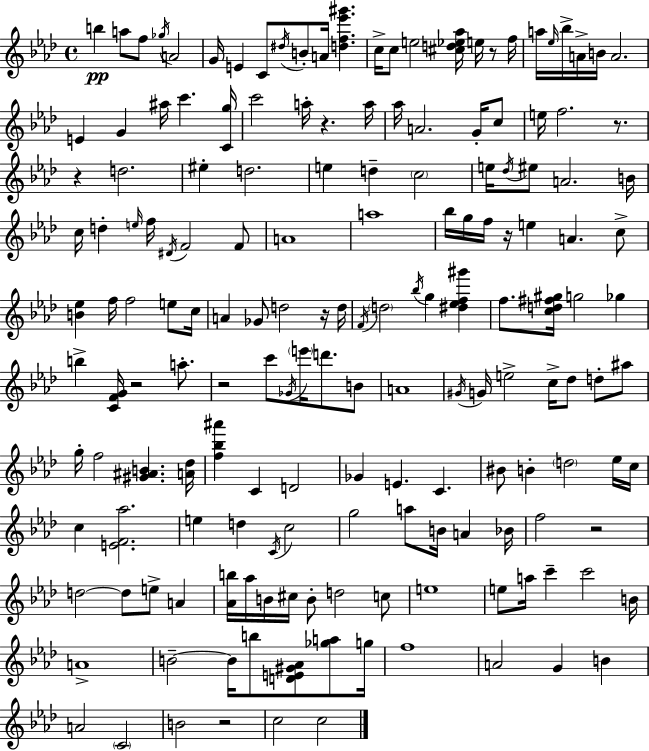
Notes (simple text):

B5/q A5/e F5/e {Gb5/s} A4/h G4/s E4/q C4/e {D#5/s} B4/e A4/s [D5,F5,Eb6,G#6]/q. C5/s C5/e E5/h [C#5,D5,Eb5,Ab5]/s E5/s R/e F5/s A5/s {Eb5/s} Bb5/s A4/s B4/s A4/h. E4/q G4/q A#5/s C6/q. [C4,G5]/s C6/h A5/s R/q. A5/s Ab5/s A4/h. G4/s C5/e E5/s F5/h. R/e. R/q D5/h. E#5/q D5/h. E5/q D5/q C5/h E5/s {Db5/s} E#5/e A4/h. B4/s C5/s D5/q {E5/s} F5/s {D#4/s} F4/h F4/e A4/w A5/w Bb5/s G5/s F5/s R/s E5/q A4/q. C5/e [B4,Eb5]/q F5/s F5/h E5/e C5/s A4/q Gb4/e D5/h R/s D5/s {F4/s} D5/h {Bb5/s} G5/q [D#5,Eb5,F5,G#6]/q F5/e. [C5,D5,F#5,G#5]/s G5/h Gb5/q B5/q [C4,F4,G4]/s R/h A5/e. R/h C6/e {Gb4/s} E6/s D6/e. B4/e A4/w {G#4/s} G4/s E5/h C5/s Db5/e D5/e A#5/e G5/s F5/h [G#4,A#4,B4]/q. [A4,Db5]/s [F5,Bb5,A#6]/q C4/q D4/h Gb4/q E4/q. C4/q. B#4/e B4/q D5/h Eb5/s C5/s C5/q [E4,F4,Ab5]/h. E5/q D5/q {C4/s} C5/h G5/h A5/e B4/s A4/q Bb4/s F5/h R/h D5/h D5/e E5/e A4/q [Ab4,B5]/s Ab5/s B4/s C#5/s B4/e D5/h C5/e E5/w E5/e A5/s C6/q C6/h B4/s A4/w B4/h B4/s B5/e [D4,E4,G#4,Ab4]/e [Gb5,A5]/e G5/s F5/w A4/h G4/q B4/q A4/h C4/h B4/h R/h C5/h C5/h